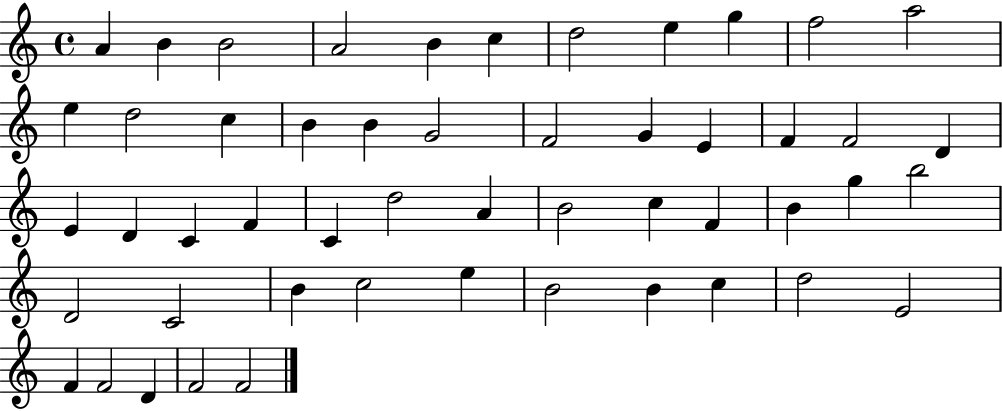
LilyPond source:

{
  \clef treble
  \time 4/4
  \defaultTimeSignature
  \key c \major
  a'4 b'4 b'2 | a'2 b'4 c''4 | d''2 e''4 g''4 | f''2 a''2 | \break e''4 d''2 c''4 | b'4 b'4 g'2 | f'2 g'4 e'4 | f'4 f'2 d'4 | \break e'4 d'4 c'4 f'4 | c'4 d''2 a'4 | b'2 c''4 f'4 | b'4 g''4 b''2 | \break d'2 c'2 | b'4 c''2 e''4 | b'2 b'4 c''4 | d''2 e'2 | \break f'4 f'2 d'4 | f'2 f'2 | \bar "|."
}